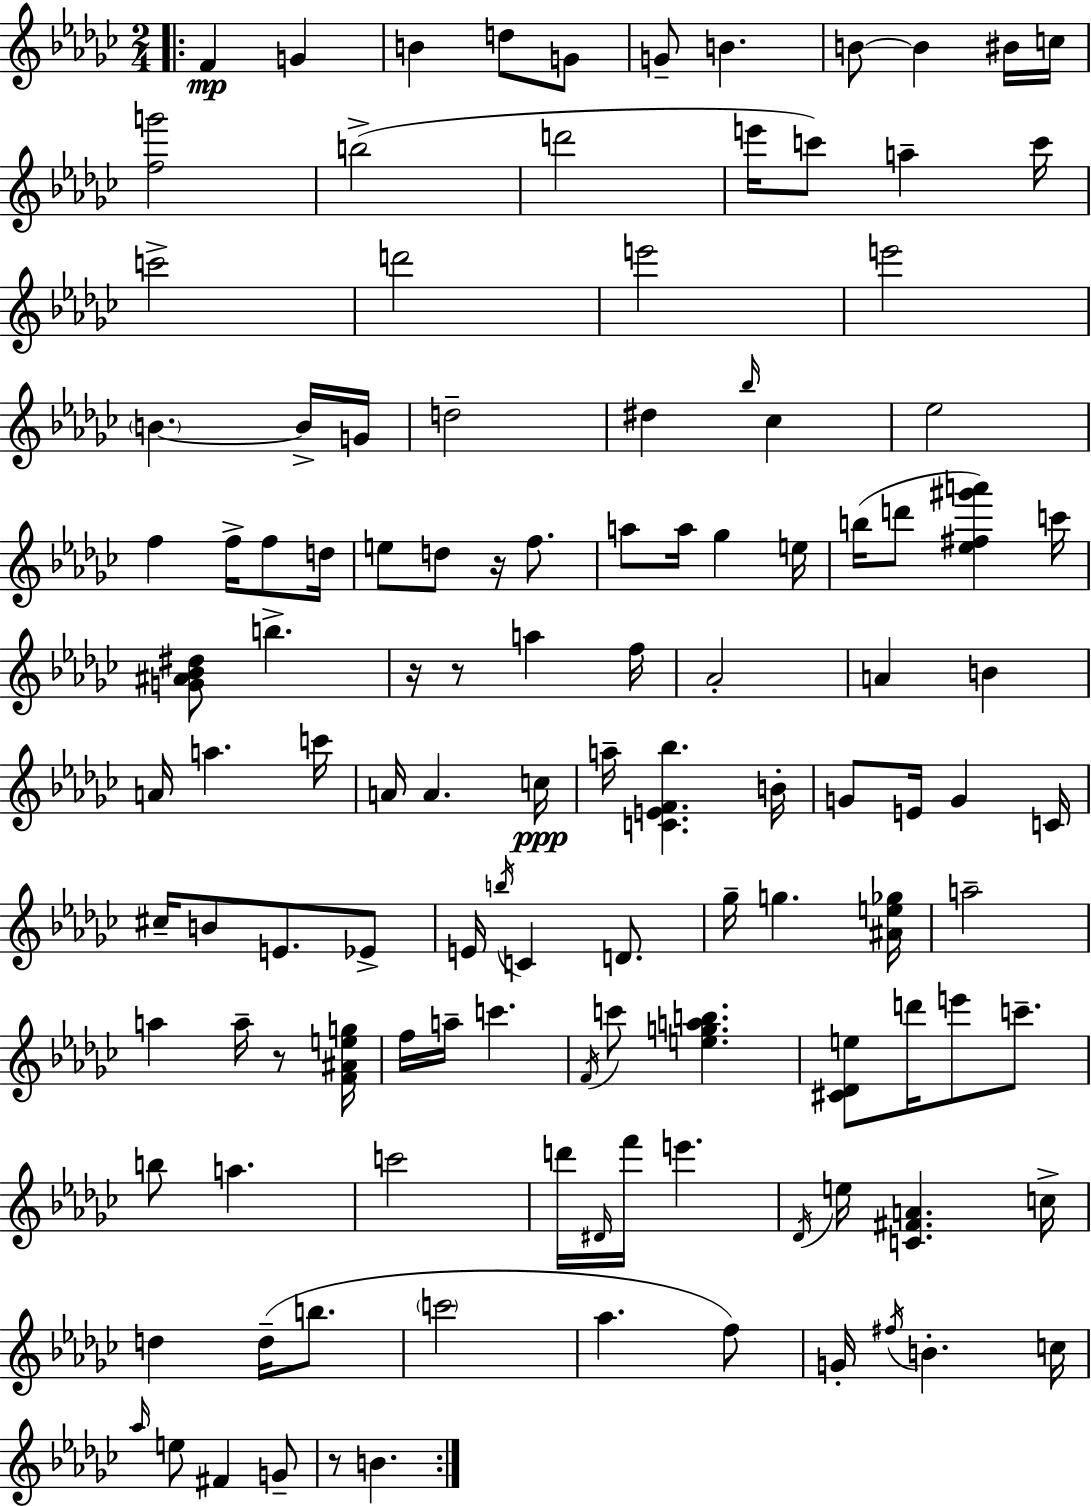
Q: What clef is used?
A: treble